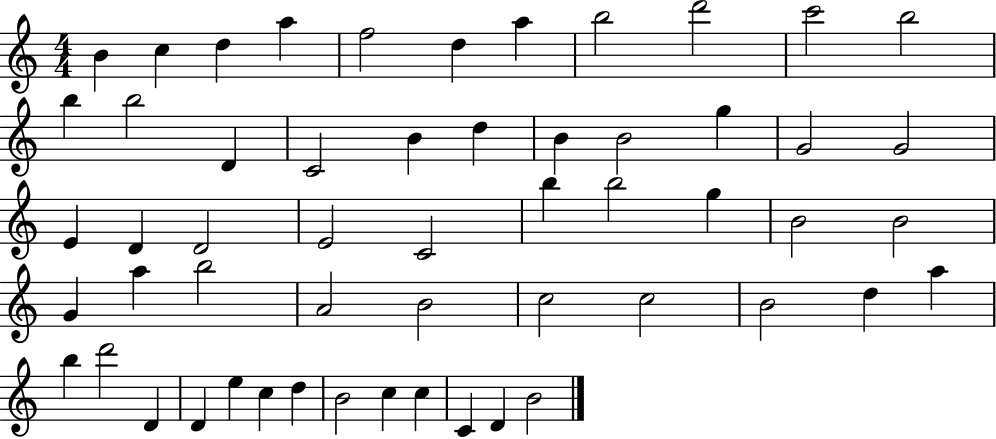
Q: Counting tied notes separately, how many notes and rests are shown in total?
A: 55